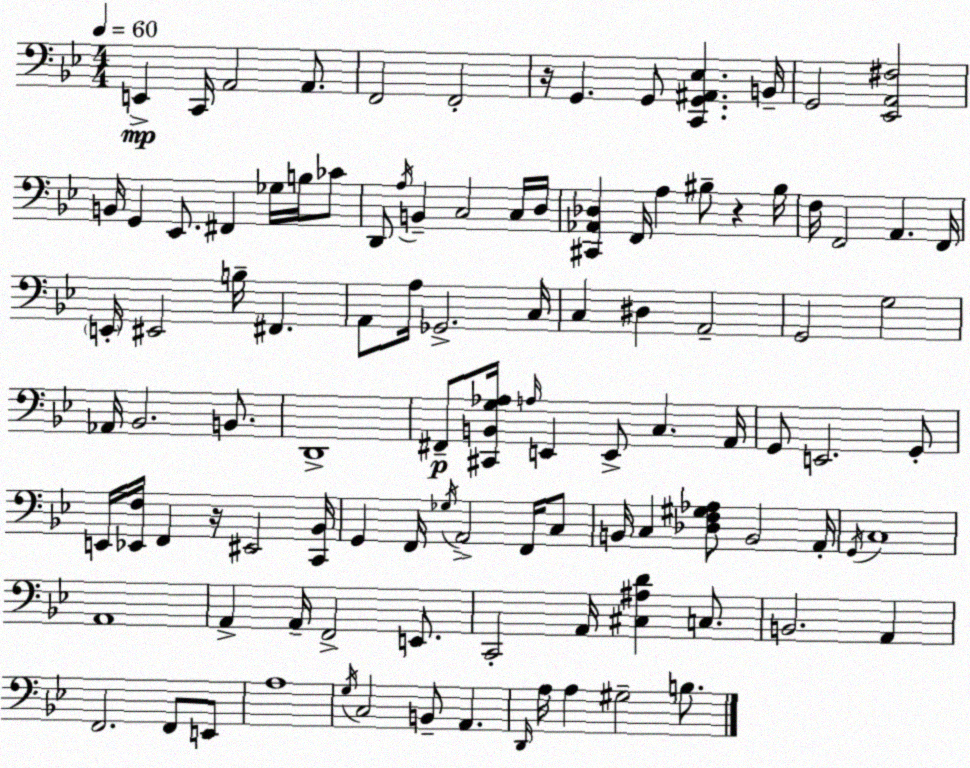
X:1
T:
M:4/4
L:1/8
Q:1/4=60
K:Bb clef=bass
!mp!!accent!=E,,2 C,,/2 A,,4 A,,3/2 | F,,4 .F,,4 | z/2 G,,3 G,, [C,,G,,^A,,E,]3 !tenuto!=B,,/2 | G,,4 [E,,A,,^F,]4 |
=B,,/2 G,,2 E,,3/2 ^F,,2 _G,/2 =B,/2 _C | D,, {/A,/2} !tenuto!=B,,2 C,4 C,/2 D,/2 | [^C,,_A,,_D,]2 F,,/2 =A,2 !tenuto!^B, z2 ^B,/2 | F,/2 F,,4 A,,3 F,,/2 |
.=E,,/2 ^E,,4 !tenuto!=B,/2 ^F,,3 | A,, A,/2 !accent!_G,,6 C,/2 | C,2 ^D,2 !tenuto!A,,4 | G,,4 G,4 |
_A,,/2 B,,6 =B,,3/2 | !accent!D,,8 | !p!!tenuto!^F,, [^C,,=B,,G,_A,]/2 {=A,/2} =E,,2 !accent!=E,, =C,3 =A,,/2 | G,, =E,,6 .G,, |
=E,,/2 [_E,,F,]/2 F,,2 z/2 ^E,,4 [C,,B,,]/2 | G,,2 F,,/2 {/_G,/2} !accent!A,,4 F,,/2 C, | =B,,/2 C,2 [_D,F,^G,_A,] =B,,4 .=A,,/2 | {/G,,/2} C,8 |
A,,8 | !accent!A,,2 !tenuto!A,,/2 !accent!F,,4 =E,,3/2 | .C,,4 A,,/2 [^C,^A,D]2 =C,3/2 | =B,,6 A,,2 |
F,,6 F,, =E,, | A,8 | {/G,/2} C,4 !tenuto!=B,, A,,3 | {D,,/2} A,/2 A,2 !tenuto!^G,4 =B,3/2 |]